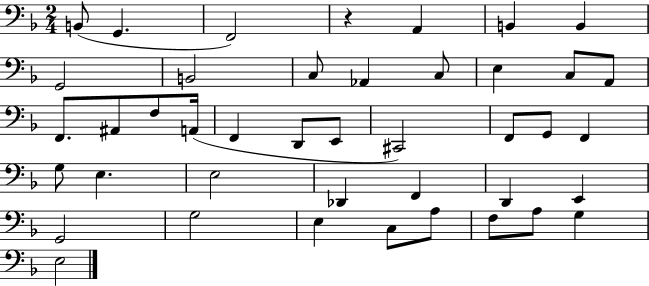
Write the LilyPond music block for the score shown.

{
  \clef bass
  \numericTimeSignature
  \time 2/4
  \key f \major
  b,8( g,4. | f,2) | r4 a,4 | b,4 b,4 | \break g,2 | b,2 | c8 aes,4 c8 | e4 c8 a,8 | \break f,8. ais,8 f8 a,16( | f,4 d,8 e,8 | cis,2) | f,8 g,8 f,4 | \break g8 e4. | e2 | des,4 f,4 | d,4 e,4 | \break g,2 | g2 | e4 c8 a8 | f8 a8 g4 | \break e2 | \bar "|."
}